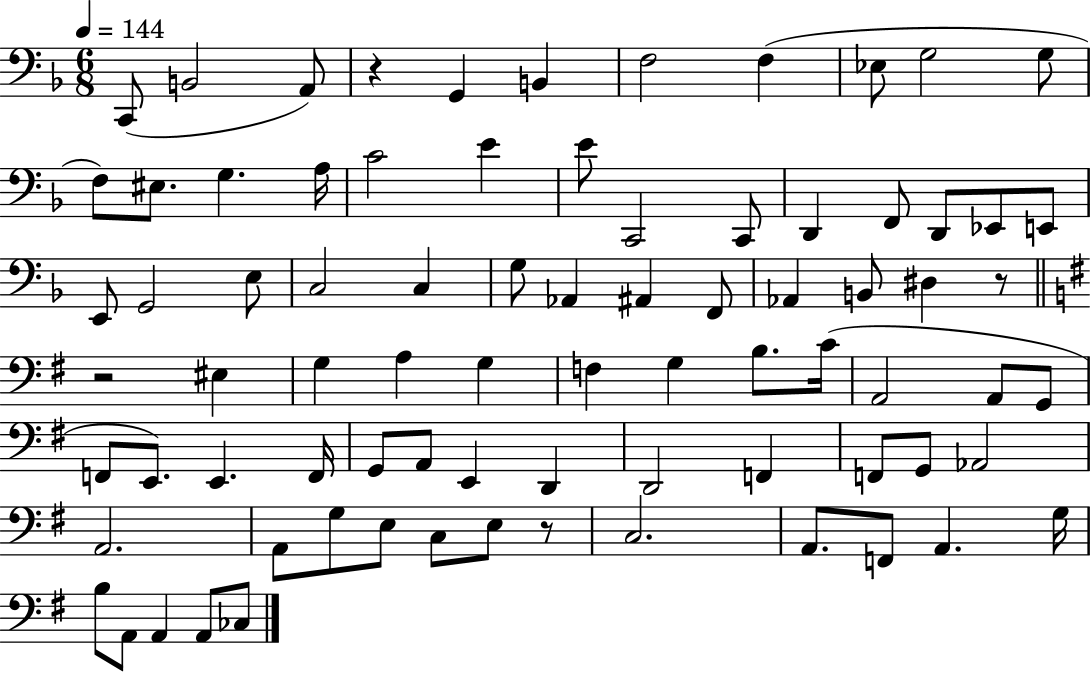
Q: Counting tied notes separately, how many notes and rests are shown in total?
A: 80